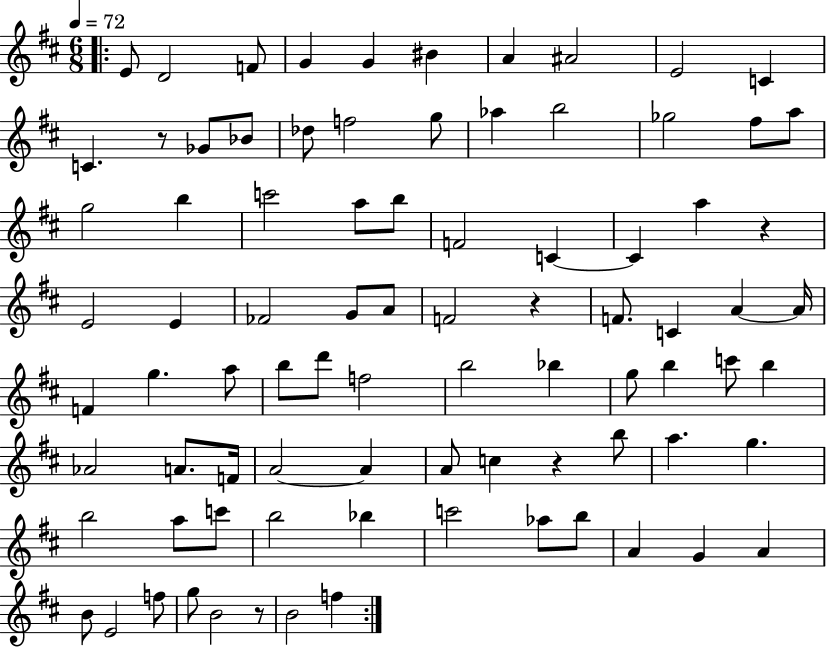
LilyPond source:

{
  \clef treble
  \numericTimeSignature
  \time 6/8
  \key d \major
  \tempo 4 = 72
  \repeat volta 2 { \bar ".|:" e'8 d'2 f'8 | g'4 g'4 bis'4 | a'4 ais'2 | e'2 c'4 | \break c'4. r8 ges'8 bes'8 | des''8 f''2 g''8 | aes''4 b''2 | ges''2 fis''8 a''8 | \break g''2 b''4 | c'''2 a''8 b''8 | f'2 c'4~ | c'4 a''4 r4 | \break e'2 e'4 | fes'2 g'8 a'8 | f'2 r4 | f'8. c'4 a'4~ a'16 | \break f'4 g''4. a''8 | b''8 d'''8 f''2 | b''2 bes''4 | g''8 b''4 c'''8 b''4 | \break aes'2 a'8. f'16 | a'2~ a'4 | a'8 c''4 r4 b''8 | a''4. g''4. | \break b''2 a''8 c'''8 | b''2 bes''4 | c'''2 aes''8 b''8 | a'4 g'4 a'4 | \break b'8 e'2 f''8 | g''8 b'2 r8 | b'2 f''4 | }
}